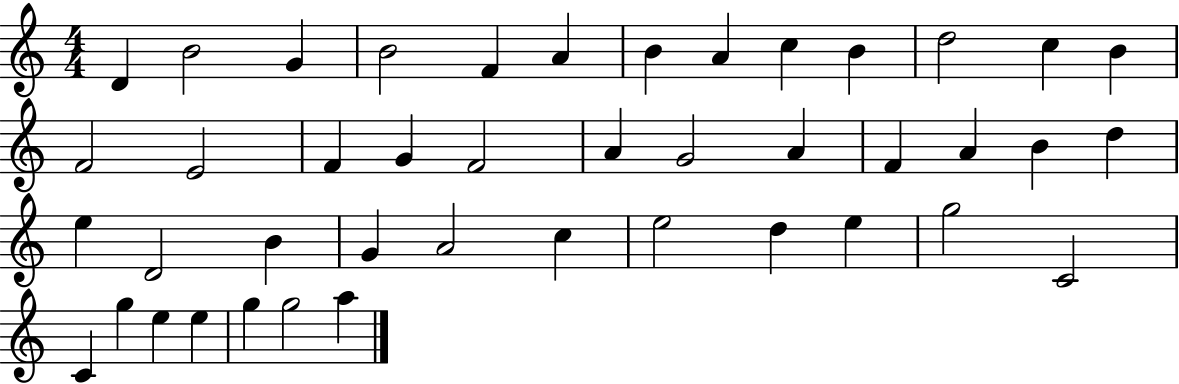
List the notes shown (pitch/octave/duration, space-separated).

D4/q B4/h G4/q B4/h F4/q A4/q B4/q A4/q C5/q B4/q D5/h C5/q B4/q F4/h E4/h F4/q G4/q F4/h A4/q G4/h A4/q F4/q A4/q B4/q D5/q E5/q D4/h B4/q G4/q A4/h C5/q E5/h D5/q E5/q G5/h C4/h C4/q G5/q E5/q E5/q G5/q G5/h A5/q